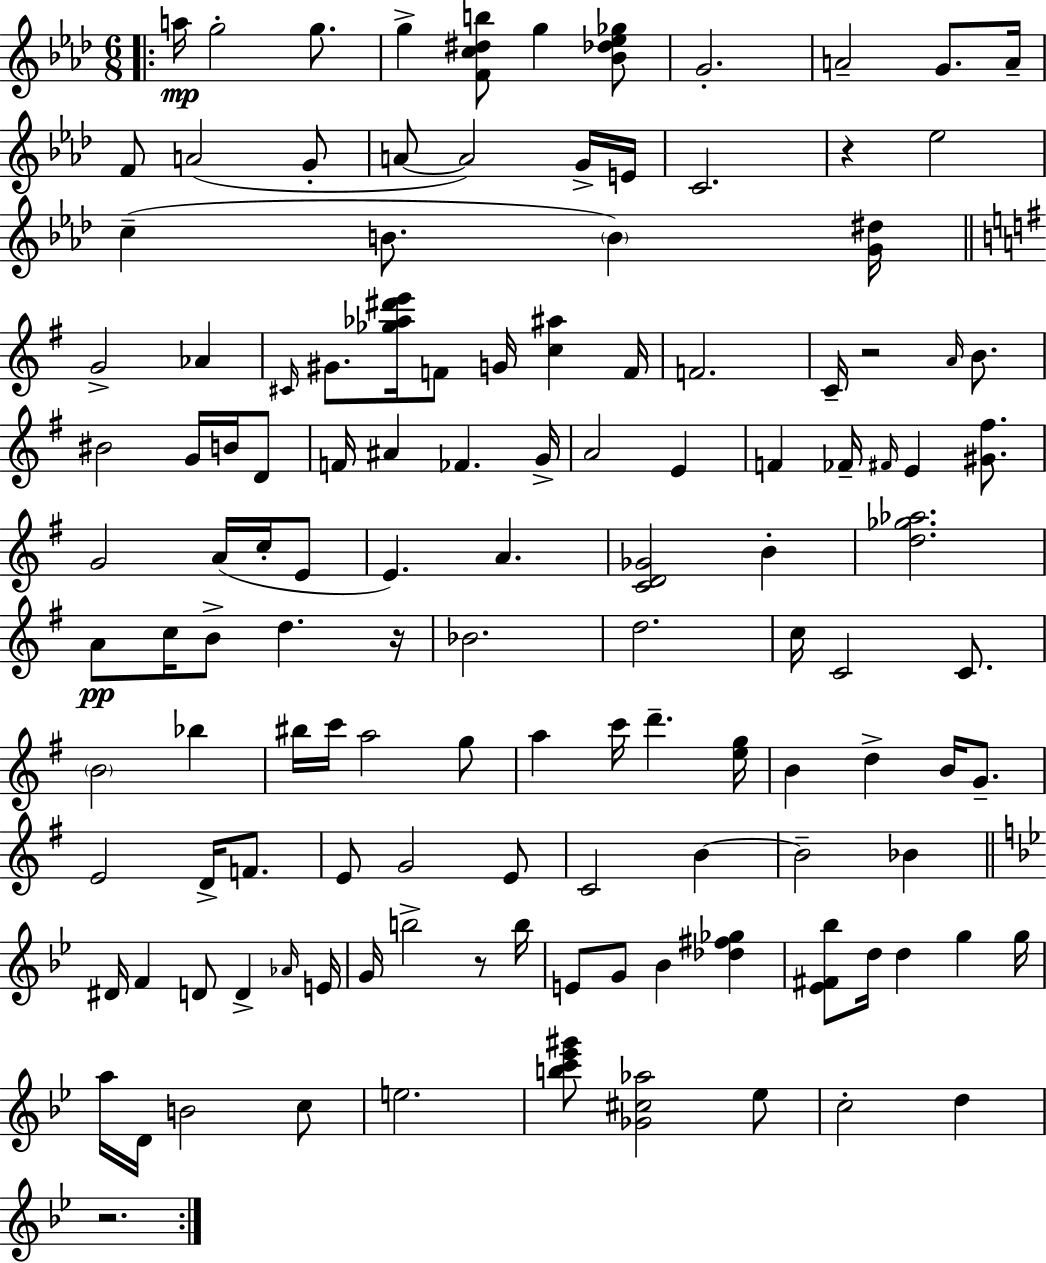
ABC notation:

X:1
T:
M:6/8
L:1/8
K:Fm
|: !mp!=a/2 .g4 g3/2 | !accent!g2 [Fc^d=b] g2 [_B_de_g] | .G6 | !tenuto!=A4 G3/2 !tenuto!=A/2 |
F (=A4 .G | =A- =A4) !accent!G/2 =E/2 | C6 | z2 e4 |
(!tenuto!c2 =B3/2 =B2) [G^d]/2 ||
K:G
!accent!G4 _A2 | {^C/2} ^G3/2 [_g_a^d'e']/2 =F =G/2 [=c^a]2 =F/2 | =F6 | !tenuto!C/2 z4 {A/2} B3/2 |
^B4 G/2 =B/2 D | =F/2 ^A2 _F3 !accent!G/2 | A4 E2 | =F2 !tenuto!_F/2 {^F/2} E2 [^G^f]3/2 |
G4 (A/2 .c/2 E | E3) A3 | [CD_G]4 .B2 | [d_g_a]6 |
!pp!A c/2 !accent!B d3 z/2 | _B6 | d6 | c/2 C4 C3/2 |
B4 _b2 | ^b/2 c'/2 a4 g | a2 c'/2 !tenuto!d'3 [eg]/2 | B2 !accent!d2 B/2 !tenuto!G3/2 |
E4 !accent!D/2 =F3/2 | E G4 E | C4 B2- | !tenuto!B4 _B2 ||
K:Bb
^D/2 F2 =D !accent!=D2 {_A/2} =E/2 | G/2 !accent!=b4 z =b/2 | =E G B2 [_d^f_g]2 | [E^Fb] d/2 d2 g2 g/2 |
a/2 D/2 =B4 c | =e6 | [=bc'e'^g'] [_G^c_a]4 e | .c4 d2 |
z6 :|